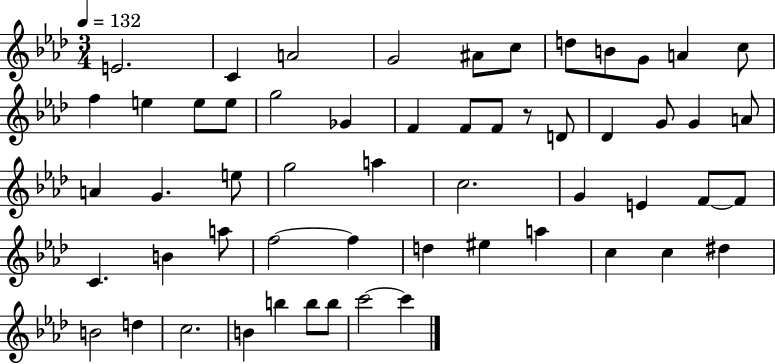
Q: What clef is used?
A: treble